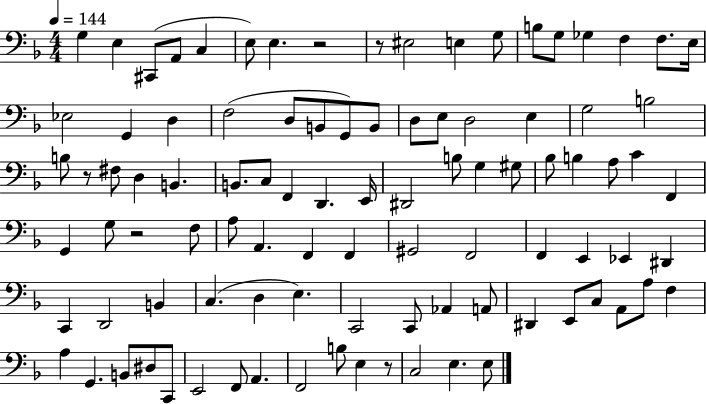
X:1
T:
M:4/4
L:1/8
Q:1/4=144
K:F clef=bass
G,2 E,2 (^C,, A,, =C,2 | E,) E,3 z4 | z ^E,4 =E,2 G, | =B, G, _G,2 F,2 F,3/2 E,/2 |
_E,4 G,,2 D,2 | (F,4 D, =B,, G,,) =B,, | D, E, D,4 E,2 | G,4 =B,4 |
=B, z ^F, D,2 =B,,3 | =B,,3/2 C, F,,2 D,,3 E,,/2 | ^D,,4 =B, G,2 ^G, | B, =B,2 A, C2 F,,2 |
G,,2 G, z4 F, | A, A,,3 F,,2 F,,2 | ^G,,4 F,,4 | F,,2 E,,2 _E,,2 ^D,,2 |
C,,2 D,,4 =B,,2 | (C,3 D,2 E,3) | C,,4 C,, _A,,2 =A,, | ^D,,2 E,, C, A,, A, F,2 |
A,2 G,,3 =B,, ^D, C,, | E,,4 F,, A,,3 | F,,4 =B, E,2 z | C,4 E,3 E, |]